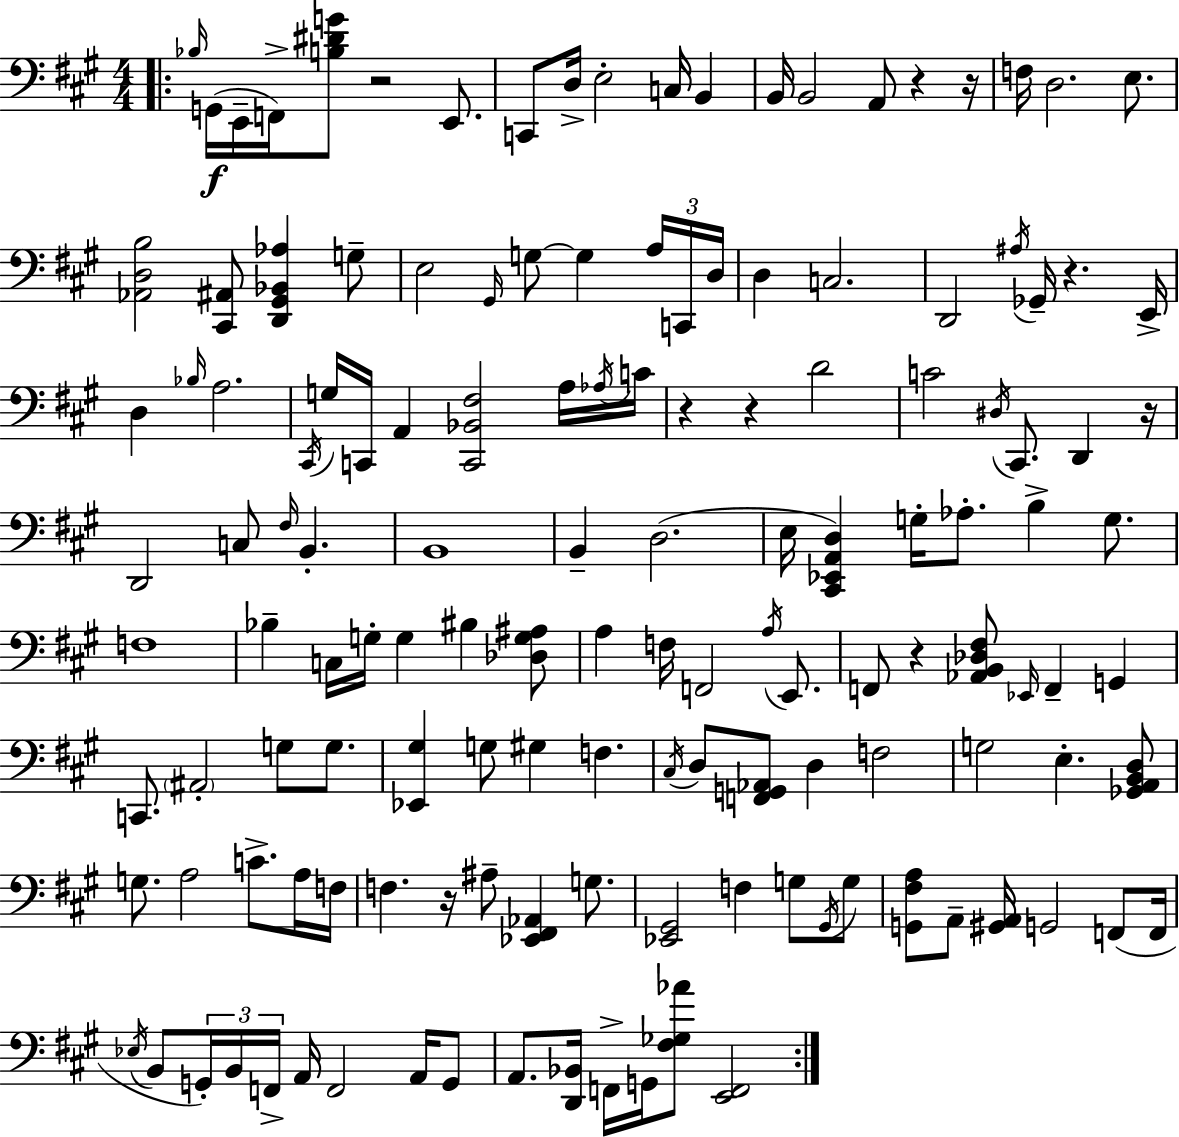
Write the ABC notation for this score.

X:1
T:
M:4/4
L:1/8
K:A clef=bass
|: {_B,/2} (!f!=G,,/2 !tenuto!E,,/2 !accent!=F,,/2) [=B,^D=G] z4 E,,3/2 | =C,, !accent!D,/2 .E,4 =C,/2 B,,2 | B,,/2 B,,4 A,, z2 z/2 | =F,/2 D,6 E,3/2 |
[_A,,D,B,]4 [C,,^A,,] [D,,G,,_B,,_A,]2 !tenuto!=G, | E,4 {G,,/2} =G,- =G,2 (3A,/2 =C,,/2 D,/2 | D,2 =C,6 | D,,4 {/^A,/2} !tenuto!_G,,/2 z3 !accent!E,,/2 |
D,2 {_B,/2} A,6 | {/C,,/2} =G,/2 =C,,/2 A,,2 [=C,,_B,,F,]4 A,/2 {/_A,/2} =C/2 | z2 z2 D4 | =C4 {/^D,/2} ^C,,3/2 =D,,2 z/2 |
D,,4 =C, {F,/2} .B,,3 | B,,8 | !tenuto!B,,2 (D,6 | E,/2 [C,,_E,,A,,D,]2) .=G,/2 ._A,3/2 !accent!B,2 =G,3/2 |
=F,8 | !tenuto!_B,2 =C,/2 .=G,/2 =G,2 ^B,2 [_D,=G,^A,] | A,2 =F,/2 =F,,4 {/A,/2} E,,3/2 | =F,, z2 [_A,,B,,_D,^F,] {_E,,/2} !tenuto!=F,,2 =G,,2 |
=C,,3/2 .^A,,4 =G, =G,3/2 | [_E,,G,]2 =G, ^G,2 =F,3 | {/C,/2} D, [=F,,=G,,_A,,] D,2 =F,4 | =G,4 .E,3 [_G,,A,,B,,D,] |
=G,3/2 A,4 !accent!=C3/2 A,/2 =F,/2 | =F,3 z/2 !tenuto!^A, [_E,,^F,,_A,,]2 =G,3/2 | [_E,,G,,]4 =F,2 =G, {/^G,,/2} =G, | [=G,,F,A,] !tenuto!A,, [^G,,A,,]/2 =G,,4 (=F,, =F,,/2 |
{/_E,/2} B,, (3.=G,,/2) B,,/2 !accent!=F,,/2 A,,/2 =F,,4 A,,/2 =G,, | A,,3/2 [D,,_B,,]/2 !accent!=F,,/2 =G,,/2 [^F,_G,_A] [E,,=F,,]4 :|